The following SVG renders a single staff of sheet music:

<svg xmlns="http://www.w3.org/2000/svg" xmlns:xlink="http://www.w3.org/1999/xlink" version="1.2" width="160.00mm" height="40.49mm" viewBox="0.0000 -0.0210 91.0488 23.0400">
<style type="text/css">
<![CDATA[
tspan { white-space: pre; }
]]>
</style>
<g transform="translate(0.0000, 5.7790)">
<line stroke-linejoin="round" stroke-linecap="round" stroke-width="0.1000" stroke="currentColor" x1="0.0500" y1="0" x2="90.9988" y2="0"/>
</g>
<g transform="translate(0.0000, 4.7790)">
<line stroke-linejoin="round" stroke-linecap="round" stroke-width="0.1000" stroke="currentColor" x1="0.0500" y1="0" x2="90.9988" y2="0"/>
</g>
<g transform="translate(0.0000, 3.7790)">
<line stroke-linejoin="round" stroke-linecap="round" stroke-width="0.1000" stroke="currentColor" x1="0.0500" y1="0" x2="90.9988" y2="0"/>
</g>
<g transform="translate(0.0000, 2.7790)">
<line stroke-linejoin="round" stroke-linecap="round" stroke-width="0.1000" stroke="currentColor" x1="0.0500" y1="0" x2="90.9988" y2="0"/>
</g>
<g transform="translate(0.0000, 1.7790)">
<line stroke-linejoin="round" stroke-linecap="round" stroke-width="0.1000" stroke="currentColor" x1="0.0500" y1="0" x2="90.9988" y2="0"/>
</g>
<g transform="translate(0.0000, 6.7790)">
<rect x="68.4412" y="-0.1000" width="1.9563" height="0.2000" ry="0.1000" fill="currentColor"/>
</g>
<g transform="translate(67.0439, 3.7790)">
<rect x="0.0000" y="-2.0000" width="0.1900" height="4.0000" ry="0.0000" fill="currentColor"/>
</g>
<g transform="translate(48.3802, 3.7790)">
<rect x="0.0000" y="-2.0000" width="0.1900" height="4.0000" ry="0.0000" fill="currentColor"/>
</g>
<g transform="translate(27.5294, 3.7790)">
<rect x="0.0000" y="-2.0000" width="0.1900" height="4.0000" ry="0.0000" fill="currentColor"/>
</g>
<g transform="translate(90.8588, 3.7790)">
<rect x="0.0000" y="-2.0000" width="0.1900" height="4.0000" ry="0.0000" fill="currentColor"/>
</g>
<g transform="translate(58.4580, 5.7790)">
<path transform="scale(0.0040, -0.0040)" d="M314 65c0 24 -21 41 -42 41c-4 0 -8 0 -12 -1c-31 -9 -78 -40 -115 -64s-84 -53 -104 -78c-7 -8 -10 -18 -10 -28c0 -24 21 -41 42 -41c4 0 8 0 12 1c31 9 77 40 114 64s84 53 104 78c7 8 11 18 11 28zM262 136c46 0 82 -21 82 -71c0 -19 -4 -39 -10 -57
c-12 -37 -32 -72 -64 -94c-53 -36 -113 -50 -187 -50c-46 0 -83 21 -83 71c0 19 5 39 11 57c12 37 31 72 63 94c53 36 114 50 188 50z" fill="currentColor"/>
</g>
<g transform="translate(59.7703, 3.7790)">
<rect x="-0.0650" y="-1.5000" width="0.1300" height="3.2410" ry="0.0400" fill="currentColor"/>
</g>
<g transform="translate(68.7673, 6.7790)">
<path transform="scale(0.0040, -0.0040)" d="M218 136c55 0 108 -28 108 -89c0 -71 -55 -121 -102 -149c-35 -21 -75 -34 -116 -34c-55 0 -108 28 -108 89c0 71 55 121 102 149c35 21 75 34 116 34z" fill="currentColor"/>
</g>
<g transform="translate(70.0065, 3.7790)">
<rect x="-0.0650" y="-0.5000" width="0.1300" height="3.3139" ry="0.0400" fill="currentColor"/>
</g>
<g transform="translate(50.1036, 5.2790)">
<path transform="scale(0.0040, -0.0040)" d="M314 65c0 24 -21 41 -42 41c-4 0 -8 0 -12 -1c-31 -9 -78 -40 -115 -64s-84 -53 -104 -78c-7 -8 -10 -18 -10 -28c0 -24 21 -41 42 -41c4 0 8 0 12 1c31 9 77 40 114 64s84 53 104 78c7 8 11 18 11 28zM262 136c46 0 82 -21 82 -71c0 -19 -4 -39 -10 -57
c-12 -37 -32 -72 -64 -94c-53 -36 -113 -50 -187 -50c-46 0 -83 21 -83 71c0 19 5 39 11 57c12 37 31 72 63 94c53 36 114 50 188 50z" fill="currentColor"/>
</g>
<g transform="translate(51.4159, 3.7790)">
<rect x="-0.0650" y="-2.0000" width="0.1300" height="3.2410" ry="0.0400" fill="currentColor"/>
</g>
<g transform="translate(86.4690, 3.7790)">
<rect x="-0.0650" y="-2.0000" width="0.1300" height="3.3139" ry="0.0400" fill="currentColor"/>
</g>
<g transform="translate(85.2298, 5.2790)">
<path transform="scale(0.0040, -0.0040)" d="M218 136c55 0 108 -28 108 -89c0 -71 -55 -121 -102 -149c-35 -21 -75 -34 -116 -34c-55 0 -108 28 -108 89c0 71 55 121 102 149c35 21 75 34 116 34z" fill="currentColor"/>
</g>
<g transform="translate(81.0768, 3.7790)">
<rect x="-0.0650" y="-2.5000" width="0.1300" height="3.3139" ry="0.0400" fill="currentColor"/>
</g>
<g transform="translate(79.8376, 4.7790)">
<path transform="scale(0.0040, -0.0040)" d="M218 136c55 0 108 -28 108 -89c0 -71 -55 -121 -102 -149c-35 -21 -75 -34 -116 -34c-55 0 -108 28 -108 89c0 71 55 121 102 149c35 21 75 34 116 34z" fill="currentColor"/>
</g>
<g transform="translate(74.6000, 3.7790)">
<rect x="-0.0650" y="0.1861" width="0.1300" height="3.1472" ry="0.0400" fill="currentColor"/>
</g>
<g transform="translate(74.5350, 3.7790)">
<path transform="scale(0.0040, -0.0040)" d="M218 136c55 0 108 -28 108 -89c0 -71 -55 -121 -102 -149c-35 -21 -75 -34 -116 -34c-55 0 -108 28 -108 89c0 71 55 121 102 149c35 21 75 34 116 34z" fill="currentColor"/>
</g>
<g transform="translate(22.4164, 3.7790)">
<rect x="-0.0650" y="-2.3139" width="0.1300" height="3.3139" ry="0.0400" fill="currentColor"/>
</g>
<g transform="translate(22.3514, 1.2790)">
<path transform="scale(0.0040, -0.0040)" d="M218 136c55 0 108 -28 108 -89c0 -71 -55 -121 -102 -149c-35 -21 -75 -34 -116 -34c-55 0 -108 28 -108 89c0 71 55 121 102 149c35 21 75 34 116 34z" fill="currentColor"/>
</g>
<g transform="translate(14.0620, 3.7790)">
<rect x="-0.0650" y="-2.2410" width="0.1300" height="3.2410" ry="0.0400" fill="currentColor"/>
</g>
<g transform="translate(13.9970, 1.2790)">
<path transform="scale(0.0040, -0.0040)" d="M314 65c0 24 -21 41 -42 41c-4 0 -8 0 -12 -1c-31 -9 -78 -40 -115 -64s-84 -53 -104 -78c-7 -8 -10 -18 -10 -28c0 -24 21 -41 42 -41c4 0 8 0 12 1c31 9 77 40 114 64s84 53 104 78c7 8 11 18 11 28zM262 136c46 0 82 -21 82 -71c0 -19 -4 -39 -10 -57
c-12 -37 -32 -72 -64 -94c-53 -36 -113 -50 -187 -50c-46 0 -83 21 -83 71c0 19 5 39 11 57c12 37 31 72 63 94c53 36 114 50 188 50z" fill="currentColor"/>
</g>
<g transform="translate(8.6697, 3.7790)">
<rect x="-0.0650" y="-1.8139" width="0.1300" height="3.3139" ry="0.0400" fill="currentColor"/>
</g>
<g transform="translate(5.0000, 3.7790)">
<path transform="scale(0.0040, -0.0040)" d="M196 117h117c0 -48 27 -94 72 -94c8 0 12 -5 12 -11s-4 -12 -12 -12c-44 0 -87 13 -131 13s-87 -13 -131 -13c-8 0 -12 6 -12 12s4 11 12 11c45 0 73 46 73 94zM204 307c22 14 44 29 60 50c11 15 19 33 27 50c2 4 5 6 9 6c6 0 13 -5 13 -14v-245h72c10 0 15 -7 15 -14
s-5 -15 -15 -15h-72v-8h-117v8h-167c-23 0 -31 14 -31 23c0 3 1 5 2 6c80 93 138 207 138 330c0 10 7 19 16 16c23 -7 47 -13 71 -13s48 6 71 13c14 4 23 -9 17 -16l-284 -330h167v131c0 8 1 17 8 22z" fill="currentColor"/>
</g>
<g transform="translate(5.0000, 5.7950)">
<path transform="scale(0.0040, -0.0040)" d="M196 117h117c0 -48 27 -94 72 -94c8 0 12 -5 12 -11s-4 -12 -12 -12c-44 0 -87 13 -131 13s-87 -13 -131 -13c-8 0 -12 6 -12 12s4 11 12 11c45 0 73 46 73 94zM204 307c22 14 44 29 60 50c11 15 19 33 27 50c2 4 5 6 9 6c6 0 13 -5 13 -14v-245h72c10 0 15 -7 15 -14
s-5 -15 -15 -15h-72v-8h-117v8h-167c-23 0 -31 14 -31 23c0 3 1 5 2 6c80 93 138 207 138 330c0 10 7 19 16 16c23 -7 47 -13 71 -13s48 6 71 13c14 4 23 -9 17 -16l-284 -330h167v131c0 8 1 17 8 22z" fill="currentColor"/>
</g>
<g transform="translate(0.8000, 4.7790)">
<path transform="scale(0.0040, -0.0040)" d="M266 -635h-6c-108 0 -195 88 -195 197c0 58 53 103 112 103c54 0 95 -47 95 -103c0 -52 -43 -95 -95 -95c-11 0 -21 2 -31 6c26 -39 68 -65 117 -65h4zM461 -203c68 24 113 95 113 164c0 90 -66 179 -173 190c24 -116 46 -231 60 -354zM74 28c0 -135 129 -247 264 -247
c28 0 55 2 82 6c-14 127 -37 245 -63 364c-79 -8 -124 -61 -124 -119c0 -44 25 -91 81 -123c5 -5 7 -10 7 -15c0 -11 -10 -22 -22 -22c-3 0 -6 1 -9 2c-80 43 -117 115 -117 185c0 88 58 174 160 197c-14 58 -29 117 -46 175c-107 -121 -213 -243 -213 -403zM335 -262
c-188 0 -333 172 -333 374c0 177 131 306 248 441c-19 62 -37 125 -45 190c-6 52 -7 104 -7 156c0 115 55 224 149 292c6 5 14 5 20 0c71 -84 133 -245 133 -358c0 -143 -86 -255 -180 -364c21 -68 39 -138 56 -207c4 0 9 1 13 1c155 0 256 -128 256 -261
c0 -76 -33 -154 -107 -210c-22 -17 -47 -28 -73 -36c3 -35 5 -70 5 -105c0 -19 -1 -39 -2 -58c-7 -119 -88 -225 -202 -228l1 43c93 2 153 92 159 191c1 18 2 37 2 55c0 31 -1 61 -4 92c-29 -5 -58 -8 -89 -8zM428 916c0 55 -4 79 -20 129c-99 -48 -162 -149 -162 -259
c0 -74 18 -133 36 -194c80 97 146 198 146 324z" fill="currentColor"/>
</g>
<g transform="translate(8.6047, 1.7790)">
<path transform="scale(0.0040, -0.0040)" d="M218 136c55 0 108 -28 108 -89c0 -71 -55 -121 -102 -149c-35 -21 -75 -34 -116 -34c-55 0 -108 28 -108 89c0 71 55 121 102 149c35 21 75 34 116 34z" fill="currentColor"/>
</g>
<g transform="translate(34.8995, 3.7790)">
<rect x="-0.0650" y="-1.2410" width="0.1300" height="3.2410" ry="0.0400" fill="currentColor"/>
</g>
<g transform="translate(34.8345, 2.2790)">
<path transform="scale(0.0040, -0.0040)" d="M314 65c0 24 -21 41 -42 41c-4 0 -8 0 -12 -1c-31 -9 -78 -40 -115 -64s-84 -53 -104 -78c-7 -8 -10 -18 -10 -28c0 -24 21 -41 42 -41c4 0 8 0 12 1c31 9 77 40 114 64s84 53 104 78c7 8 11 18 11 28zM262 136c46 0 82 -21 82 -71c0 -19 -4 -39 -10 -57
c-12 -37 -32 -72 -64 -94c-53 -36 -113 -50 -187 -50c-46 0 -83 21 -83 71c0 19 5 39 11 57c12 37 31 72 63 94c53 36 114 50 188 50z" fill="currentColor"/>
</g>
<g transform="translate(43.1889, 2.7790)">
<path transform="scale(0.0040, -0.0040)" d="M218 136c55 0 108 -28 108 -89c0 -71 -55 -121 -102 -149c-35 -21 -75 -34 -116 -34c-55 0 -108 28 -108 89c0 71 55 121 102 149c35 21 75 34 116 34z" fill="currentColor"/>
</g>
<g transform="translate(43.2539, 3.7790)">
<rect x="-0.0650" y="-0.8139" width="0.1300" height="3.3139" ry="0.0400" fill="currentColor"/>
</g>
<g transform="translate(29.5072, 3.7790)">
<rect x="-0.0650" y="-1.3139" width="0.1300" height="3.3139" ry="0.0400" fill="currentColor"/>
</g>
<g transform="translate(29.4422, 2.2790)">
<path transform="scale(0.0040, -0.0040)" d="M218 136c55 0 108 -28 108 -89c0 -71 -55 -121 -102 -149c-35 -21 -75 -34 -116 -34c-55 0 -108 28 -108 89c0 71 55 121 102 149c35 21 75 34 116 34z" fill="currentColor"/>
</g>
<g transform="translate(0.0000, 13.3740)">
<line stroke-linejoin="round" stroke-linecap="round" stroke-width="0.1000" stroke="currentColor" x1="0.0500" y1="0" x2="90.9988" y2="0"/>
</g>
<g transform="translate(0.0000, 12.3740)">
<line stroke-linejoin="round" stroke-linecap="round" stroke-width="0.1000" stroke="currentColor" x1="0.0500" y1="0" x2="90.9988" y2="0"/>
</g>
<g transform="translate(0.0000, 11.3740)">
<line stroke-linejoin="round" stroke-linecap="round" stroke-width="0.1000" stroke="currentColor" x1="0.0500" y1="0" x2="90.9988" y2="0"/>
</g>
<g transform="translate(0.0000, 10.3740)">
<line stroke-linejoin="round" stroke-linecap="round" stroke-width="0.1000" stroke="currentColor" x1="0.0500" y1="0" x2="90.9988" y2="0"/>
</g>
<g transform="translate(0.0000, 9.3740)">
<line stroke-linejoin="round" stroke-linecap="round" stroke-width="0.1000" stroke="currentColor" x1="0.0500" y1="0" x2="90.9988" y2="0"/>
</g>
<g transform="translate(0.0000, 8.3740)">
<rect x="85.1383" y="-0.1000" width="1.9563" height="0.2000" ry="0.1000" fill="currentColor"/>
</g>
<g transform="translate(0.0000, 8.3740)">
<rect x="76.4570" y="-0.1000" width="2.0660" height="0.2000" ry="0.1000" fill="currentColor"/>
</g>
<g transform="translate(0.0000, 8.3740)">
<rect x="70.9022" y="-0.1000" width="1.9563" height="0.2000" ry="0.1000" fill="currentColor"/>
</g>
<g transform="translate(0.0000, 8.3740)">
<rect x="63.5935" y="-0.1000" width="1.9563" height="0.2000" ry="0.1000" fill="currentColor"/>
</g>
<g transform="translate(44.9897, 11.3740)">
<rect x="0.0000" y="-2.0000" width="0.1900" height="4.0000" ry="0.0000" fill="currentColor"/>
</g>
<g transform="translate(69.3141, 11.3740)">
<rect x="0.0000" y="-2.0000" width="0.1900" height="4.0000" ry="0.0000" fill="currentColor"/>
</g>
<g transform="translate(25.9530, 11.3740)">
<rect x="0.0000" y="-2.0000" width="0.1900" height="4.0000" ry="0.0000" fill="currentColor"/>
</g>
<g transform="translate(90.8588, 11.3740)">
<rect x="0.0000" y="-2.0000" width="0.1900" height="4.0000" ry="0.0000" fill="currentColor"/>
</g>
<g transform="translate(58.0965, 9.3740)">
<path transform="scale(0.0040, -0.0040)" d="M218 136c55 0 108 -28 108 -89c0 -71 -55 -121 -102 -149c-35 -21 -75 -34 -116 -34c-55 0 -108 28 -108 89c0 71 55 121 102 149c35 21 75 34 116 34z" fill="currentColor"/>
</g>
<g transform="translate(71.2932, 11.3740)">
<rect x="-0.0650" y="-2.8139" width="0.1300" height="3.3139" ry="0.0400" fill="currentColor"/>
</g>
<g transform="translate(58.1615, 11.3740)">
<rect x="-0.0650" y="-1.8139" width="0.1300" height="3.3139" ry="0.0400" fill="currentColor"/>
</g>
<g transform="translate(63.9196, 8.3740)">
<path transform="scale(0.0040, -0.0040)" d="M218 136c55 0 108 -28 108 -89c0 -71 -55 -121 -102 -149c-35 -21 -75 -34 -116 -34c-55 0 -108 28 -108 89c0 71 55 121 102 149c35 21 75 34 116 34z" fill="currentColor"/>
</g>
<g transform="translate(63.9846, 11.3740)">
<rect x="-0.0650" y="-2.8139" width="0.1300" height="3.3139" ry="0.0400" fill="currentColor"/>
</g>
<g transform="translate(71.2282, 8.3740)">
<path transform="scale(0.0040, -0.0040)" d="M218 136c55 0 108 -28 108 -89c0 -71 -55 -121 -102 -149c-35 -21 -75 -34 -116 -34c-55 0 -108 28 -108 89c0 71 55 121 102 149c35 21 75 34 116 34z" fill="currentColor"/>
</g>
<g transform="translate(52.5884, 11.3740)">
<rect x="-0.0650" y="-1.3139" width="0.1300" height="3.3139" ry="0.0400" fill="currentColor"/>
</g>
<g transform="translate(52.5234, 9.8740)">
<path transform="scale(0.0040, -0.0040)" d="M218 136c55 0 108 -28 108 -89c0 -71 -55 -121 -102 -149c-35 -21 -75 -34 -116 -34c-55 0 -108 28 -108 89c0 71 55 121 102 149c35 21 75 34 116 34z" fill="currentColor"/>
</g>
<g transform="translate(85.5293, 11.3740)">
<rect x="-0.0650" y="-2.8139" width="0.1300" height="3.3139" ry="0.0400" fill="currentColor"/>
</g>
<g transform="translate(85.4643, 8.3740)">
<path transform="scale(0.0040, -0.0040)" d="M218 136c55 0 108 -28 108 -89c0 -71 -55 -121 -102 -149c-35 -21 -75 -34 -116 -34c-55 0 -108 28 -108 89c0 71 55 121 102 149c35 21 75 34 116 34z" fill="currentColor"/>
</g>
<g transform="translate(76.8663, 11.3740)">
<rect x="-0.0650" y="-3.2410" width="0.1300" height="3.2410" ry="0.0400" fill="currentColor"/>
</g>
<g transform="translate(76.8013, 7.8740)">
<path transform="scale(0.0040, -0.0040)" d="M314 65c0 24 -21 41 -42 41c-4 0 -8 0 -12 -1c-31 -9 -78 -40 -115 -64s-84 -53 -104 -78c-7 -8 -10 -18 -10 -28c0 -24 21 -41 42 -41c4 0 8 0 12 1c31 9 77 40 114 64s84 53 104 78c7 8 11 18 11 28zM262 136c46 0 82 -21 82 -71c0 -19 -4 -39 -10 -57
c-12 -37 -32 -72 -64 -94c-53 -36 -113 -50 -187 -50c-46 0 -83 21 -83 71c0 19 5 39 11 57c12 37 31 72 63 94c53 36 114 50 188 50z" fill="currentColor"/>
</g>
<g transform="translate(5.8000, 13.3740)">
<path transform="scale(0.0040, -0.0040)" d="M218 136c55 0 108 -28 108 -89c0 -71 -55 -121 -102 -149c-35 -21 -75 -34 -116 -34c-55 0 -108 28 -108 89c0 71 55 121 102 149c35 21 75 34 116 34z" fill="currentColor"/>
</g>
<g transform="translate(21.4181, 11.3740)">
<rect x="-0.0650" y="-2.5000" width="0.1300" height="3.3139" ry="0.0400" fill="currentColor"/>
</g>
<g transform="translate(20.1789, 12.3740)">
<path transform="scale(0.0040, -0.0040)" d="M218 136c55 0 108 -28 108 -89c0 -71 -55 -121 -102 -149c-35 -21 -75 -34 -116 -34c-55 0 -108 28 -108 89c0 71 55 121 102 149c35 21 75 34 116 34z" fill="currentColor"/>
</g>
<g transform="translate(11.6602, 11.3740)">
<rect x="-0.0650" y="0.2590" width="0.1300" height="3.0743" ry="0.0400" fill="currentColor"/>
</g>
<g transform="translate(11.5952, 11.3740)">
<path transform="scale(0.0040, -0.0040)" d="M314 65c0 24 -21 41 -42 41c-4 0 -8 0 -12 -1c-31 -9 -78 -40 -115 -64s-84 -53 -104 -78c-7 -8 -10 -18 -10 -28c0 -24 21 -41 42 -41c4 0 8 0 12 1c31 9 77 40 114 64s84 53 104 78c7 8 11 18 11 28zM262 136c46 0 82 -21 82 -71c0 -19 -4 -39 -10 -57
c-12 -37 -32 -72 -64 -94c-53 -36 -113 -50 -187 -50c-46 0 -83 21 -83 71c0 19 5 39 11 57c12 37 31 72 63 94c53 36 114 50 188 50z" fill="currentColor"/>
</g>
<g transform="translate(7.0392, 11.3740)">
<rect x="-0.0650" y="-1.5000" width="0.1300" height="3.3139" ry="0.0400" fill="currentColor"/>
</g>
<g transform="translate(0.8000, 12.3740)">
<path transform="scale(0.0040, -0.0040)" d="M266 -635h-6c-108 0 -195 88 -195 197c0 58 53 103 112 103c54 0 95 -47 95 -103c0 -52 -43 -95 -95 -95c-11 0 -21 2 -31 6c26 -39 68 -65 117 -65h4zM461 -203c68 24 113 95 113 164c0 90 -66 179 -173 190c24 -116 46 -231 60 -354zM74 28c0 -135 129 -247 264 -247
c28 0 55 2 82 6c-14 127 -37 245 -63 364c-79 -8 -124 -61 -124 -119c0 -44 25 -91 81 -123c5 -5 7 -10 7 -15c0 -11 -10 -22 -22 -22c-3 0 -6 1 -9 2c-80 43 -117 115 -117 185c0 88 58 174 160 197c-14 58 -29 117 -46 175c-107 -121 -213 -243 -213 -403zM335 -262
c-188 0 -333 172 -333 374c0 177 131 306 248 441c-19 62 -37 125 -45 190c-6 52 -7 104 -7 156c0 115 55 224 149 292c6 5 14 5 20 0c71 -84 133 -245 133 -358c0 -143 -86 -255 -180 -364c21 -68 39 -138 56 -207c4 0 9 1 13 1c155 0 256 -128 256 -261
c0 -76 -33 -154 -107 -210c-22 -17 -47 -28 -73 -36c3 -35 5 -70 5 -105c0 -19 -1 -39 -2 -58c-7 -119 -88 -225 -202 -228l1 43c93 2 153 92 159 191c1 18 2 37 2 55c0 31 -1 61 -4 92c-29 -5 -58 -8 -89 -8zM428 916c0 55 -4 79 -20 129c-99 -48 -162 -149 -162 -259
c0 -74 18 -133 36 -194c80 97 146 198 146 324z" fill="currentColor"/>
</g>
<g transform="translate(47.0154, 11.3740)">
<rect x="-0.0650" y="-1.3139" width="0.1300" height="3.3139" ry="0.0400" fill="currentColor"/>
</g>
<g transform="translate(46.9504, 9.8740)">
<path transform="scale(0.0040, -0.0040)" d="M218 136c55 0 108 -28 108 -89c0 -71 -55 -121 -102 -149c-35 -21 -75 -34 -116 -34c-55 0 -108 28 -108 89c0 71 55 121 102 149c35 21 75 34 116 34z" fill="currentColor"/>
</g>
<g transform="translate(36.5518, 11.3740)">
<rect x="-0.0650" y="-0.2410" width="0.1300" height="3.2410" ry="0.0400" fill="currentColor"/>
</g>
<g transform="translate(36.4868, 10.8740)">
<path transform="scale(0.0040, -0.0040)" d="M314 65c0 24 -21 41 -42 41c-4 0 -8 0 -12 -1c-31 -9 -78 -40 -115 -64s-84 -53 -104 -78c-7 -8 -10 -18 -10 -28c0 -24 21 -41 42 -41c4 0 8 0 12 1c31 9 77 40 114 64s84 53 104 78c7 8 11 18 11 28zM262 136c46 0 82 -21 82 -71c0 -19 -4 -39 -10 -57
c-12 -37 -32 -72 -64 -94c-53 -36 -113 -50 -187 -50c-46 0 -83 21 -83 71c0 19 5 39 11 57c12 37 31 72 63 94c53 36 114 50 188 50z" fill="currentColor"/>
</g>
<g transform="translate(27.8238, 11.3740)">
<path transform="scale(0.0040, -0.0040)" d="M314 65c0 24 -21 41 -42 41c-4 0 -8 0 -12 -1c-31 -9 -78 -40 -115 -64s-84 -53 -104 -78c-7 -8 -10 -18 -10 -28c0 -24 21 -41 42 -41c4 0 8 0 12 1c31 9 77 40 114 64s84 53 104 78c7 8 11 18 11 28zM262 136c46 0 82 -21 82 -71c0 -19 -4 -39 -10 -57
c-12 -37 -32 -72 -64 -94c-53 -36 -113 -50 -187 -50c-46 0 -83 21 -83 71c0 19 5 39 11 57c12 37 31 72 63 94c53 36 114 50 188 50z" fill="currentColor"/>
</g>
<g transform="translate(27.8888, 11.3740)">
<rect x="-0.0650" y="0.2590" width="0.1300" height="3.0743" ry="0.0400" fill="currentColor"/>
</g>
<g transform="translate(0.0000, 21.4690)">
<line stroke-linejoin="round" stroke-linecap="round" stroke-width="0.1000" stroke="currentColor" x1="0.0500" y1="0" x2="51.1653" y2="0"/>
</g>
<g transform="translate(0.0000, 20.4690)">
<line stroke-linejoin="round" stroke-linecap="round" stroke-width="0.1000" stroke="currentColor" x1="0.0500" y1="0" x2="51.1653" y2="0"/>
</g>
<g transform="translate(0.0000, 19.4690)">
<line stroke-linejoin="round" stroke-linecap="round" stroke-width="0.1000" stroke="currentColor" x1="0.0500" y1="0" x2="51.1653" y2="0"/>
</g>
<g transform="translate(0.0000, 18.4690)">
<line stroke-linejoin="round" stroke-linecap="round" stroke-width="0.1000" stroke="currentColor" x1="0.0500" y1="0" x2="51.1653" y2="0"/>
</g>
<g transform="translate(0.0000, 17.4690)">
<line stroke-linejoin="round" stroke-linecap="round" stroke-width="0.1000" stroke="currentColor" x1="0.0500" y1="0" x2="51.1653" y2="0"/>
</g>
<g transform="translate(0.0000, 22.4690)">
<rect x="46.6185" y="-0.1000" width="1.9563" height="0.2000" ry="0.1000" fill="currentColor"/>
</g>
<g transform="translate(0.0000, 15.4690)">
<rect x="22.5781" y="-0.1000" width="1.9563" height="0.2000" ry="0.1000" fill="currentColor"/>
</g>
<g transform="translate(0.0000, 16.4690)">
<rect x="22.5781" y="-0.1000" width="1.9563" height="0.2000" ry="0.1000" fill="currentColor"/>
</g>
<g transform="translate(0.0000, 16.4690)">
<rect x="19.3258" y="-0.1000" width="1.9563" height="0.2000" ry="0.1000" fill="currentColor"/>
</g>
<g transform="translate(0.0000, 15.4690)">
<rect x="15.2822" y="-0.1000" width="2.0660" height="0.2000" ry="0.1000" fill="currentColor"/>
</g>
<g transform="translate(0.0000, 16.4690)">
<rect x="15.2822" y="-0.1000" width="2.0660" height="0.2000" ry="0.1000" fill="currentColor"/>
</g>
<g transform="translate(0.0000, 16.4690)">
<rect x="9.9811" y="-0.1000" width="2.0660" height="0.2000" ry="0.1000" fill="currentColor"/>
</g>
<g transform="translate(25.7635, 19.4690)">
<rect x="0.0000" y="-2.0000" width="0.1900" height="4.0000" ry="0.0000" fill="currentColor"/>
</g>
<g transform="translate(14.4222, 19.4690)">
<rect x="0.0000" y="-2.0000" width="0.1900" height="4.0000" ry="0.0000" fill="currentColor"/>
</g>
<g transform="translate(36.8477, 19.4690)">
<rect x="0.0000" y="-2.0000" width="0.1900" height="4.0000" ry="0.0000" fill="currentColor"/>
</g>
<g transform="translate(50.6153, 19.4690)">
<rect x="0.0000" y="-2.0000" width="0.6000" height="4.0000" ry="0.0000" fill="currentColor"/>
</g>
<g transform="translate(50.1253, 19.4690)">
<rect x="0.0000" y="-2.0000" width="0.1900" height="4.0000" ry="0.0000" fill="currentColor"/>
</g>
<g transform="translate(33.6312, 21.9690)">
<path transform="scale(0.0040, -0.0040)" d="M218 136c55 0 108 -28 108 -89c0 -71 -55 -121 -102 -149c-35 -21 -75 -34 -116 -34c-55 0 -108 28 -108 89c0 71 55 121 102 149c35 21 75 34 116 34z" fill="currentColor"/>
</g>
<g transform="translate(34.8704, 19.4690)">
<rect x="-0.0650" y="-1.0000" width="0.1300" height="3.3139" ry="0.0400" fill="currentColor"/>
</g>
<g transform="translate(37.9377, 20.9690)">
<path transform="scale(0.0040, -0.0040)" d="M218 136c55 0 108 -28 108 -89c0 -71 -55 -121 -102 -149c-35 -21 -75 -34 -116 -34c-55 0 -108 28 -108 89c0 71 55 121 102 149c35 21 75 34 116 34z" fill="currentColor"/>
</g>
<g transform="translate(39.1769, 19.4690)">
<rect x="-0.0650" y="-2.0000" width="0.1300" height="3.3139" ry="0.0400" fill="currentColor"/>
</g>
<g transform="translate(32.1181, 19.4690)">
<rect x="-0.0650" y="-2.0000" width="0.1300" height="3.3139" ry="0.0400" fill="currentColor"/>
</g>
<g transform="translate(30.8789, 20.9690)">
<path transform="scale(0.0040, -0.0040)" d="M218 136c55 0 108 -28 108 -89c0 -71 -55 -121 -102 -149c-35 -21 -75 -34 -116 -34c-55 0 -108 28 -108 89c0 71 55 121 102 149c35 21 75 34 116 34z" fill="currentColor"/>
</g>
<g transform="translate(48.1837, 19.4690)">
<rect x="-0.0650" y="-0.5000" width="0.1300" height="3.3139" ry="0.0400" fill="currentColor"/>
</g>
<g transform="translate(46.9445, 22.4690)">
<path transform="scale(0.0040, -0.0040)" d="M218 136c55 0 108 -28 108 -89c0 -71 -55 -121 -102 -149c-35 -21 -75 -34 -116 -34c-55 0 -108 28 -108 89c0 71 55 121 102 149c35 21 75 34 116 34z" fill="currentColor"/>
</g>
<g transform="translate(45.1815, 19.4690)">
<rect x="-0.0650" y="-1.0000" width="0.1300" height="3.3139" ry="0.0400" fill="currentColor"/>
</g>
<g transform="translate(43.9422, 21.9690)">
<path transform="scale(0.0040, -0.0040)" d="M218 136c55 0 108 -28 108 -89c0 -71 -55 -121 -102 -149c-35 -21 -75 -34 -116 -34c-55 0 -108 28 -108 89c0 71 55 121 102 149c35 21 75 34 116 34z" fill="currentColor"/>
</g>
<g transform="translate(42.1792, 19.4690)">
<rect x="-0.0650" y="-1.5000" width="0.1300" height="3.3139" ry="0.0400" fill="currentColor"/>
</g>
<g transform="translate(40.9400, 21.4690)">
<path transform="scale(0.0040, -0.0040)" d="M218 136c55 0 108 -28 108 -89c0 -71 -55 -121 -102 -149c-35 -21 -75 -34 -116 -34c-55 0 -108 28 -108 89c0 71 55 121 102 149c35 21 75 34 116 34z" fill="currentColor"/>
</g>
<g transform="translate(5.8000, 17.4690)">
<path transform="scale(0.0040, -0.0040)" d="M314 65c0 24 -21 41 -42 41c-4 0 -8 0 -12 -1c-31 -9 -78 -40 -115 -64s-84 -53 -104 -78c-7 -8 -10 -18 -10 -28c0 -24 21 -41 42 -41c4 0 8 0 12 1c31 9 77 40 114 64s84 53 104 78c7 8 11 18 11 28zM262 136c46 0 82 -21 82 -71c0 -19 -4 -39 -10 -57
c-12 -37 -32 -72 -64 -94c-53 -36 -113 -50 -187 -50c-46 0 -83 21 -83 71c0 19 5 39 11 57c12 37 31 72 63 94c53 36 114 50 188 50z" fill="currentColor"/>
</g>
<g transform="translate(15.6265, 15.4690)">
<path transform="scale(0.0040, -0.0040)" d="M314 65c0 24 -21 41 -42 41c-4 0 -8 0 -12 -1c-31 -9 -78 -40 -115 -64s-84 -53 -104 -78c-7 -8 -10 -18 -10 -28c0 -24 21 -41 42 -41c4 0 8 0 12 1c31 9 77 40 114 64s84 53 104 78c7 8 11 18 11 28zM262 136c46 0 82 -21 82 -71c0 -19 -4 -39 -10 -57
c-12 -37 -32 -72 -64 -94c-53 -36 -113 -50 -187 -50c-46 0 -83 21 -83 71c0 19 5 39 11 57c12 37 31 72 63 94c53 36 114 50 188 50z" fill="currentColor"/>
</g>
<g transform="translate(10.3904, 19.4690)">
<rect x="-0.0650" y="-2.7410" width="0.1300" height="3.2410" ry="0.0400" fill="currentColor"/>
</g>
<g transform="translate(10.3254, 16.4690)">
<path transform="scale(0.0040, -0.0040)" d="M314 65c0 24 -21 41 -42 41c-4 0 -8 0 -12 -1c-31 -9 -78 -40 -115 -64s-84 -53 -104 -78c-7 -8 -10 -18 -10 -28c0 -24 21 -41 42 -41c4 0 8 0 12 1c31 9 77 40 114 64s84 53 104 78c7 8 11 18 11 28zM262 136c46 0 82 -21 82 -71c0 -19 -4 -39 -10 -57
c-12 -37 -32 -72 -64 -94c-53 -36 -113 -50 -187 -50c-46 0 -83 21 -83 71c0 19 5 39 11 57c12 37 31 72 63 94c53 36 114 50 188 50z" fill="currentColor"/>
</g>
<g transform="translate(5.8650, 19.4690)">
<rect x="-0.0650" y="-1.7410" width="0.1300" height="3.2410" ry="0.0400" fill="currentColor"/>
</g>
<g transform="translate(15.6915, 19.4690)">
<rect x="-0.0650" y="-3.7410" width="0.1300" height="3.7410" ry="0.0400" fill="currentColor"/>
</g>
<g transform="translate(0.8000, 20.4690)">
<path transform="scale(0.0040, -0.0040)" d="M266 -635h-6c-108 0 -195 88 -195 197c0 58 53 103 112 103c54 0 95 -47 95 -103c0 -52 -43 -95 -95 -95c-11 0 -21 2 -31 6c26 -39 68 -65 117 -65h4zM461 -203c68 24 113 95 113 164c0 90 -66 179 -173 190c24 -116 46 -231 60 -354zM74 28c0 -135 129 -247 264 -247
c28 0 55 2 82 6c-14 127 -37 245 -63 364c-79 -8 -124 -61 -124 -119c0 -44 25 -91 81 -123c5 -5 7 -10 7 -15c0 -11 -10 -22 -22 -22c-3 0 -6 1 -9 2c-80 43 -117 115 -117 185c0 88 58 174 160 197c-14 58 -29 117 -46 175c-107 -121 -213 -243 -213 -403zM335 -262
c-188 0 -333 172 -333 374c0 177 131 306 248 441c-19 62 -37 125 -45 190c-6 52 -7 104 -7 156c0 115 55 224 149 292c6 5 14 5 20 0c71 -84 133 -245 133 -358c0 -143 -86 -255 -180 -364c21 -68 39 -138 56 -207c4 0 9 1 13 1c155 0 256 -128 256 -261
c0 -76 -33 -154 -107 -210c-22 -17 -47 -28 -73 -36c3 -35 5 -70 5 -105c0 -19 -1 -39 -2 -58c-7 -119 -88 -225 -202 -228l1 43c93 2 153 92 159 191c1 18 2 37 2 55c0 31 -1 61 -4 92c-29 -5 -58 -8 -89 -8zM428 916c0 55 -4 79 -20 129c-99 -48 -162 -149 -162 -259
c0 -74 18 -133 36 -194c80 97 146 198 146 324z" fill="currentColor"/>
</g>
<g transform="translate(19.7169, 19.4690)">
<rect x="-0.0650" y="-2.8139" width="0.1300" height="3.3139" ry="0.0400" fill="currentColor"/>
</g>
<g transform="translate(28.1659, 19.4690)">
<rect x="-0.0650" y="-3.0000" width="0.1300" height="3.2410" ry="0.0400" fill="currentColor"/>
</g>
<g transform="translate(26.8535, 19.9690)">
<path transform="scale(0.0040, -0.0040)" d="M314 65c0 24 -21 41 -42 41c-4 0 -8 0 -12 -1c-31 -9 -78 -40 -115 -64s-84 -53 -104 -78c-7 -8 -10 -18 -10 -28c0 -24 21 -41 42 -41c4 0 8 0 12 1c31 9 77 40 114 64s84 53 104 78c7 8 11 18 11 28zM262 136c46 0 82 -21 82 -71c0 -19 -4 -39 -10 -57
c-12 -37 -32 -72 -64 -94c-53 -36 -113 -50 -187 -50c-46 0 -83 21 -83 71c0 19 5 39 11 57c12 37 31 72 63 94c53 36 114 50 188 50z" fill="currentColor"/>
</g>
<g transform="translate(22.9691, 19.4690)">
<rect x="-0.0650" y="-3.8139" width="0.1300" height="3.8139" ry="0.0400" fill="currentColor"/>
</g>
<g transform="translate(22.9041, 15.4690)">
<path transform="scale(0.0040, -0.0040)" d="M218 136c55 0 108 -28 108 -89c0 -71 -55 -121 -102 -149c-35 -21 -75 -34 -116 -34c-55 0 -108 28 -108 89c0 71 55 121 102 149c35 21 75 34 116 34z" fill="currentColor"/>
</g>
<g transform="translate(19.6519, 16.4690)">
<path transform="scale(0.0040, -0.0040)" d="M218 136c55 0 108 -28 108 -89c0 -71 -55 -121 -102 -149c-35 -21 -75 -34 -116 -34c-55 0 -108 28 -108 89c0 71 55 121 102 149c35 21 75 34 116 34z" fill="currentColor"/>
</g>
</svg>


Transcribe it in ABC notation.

X:1
T:
M:4/4
L:1/8
K:C
f2 g4 g2 | e2 e4 d2 | F4 E4 | C2 B2 G2 F2 |
E2 B4 G2 | B4 c4 | e2 e2 f2 a2 | a2 b4 a2 |
f4 a4 | c'4 a2 c'2 | A4 F2 D2 | F2 E2 D2 C2 |]